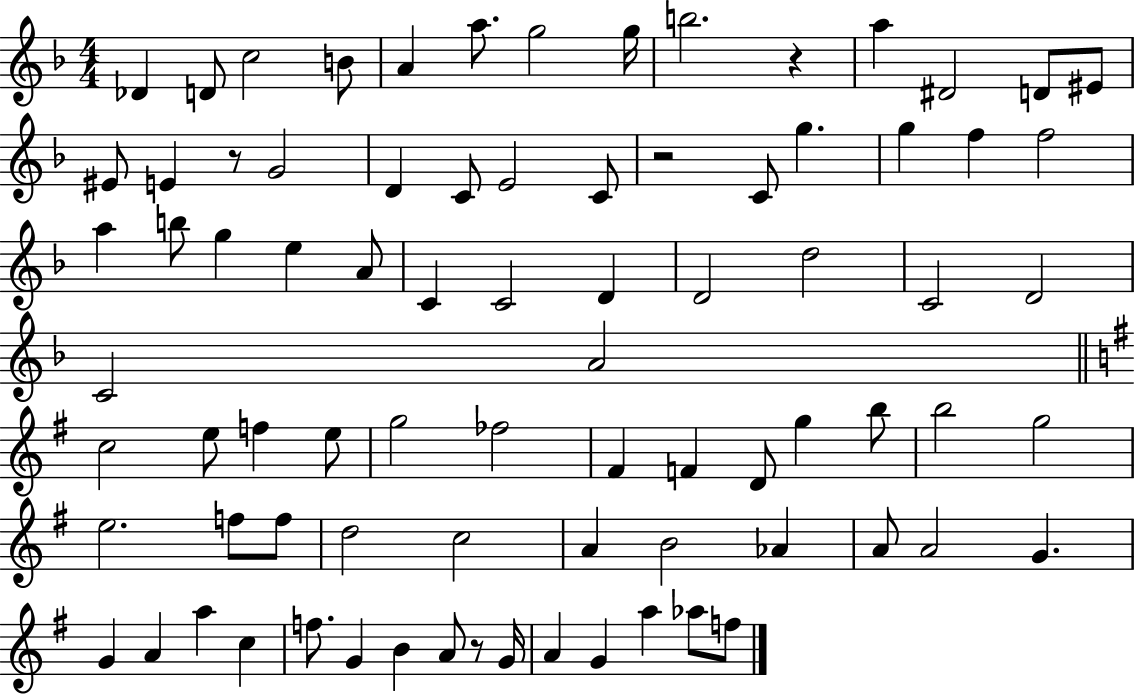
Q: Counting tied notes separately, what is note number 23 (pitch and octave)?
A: G5